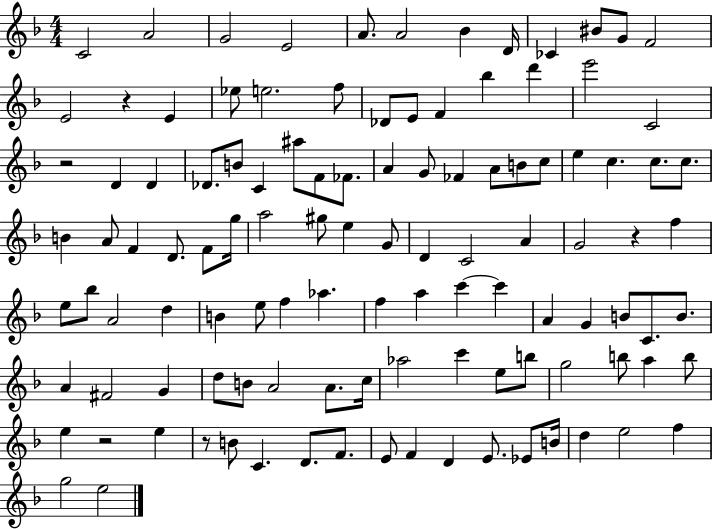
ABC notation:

X:1
T:
M:4/4
L:1/8
K:F
C4 A4 | G4 E4 | A3/2 A4 B2 D/2 | _C2 ^B G F4 |
E4 z2 E2 | _e =e6 f | _D E F2 b2 =d'2 | e'4 C4 |
z4 D2 D2 | _D3/2 =B C2 ^a F _F3/2 | A2 G _F2 A =B c | e2 c3 c3/2 c3/2 |
=B2 A F2 D3/2 F g/2 | a4 ^g e2 =G | D2 C4 A2 | G4 z2 f2 |
e b A4 d2 | =B2 e f2 _a3 | f2 a2 c'2- c'2 | A2 G2 =B C3/2 =B3/2 |
A2 ^F4 G2 | d =B A4 A3/2 c/2 | _a4 c'2 e =b | g4 =b a2 =b |
e2 z4 e2 | z =B C3 D3/2 F3/2 | E F2 D2 E3/2 _E =B/2 | d2 e4 f2 |
g4 e4 |]